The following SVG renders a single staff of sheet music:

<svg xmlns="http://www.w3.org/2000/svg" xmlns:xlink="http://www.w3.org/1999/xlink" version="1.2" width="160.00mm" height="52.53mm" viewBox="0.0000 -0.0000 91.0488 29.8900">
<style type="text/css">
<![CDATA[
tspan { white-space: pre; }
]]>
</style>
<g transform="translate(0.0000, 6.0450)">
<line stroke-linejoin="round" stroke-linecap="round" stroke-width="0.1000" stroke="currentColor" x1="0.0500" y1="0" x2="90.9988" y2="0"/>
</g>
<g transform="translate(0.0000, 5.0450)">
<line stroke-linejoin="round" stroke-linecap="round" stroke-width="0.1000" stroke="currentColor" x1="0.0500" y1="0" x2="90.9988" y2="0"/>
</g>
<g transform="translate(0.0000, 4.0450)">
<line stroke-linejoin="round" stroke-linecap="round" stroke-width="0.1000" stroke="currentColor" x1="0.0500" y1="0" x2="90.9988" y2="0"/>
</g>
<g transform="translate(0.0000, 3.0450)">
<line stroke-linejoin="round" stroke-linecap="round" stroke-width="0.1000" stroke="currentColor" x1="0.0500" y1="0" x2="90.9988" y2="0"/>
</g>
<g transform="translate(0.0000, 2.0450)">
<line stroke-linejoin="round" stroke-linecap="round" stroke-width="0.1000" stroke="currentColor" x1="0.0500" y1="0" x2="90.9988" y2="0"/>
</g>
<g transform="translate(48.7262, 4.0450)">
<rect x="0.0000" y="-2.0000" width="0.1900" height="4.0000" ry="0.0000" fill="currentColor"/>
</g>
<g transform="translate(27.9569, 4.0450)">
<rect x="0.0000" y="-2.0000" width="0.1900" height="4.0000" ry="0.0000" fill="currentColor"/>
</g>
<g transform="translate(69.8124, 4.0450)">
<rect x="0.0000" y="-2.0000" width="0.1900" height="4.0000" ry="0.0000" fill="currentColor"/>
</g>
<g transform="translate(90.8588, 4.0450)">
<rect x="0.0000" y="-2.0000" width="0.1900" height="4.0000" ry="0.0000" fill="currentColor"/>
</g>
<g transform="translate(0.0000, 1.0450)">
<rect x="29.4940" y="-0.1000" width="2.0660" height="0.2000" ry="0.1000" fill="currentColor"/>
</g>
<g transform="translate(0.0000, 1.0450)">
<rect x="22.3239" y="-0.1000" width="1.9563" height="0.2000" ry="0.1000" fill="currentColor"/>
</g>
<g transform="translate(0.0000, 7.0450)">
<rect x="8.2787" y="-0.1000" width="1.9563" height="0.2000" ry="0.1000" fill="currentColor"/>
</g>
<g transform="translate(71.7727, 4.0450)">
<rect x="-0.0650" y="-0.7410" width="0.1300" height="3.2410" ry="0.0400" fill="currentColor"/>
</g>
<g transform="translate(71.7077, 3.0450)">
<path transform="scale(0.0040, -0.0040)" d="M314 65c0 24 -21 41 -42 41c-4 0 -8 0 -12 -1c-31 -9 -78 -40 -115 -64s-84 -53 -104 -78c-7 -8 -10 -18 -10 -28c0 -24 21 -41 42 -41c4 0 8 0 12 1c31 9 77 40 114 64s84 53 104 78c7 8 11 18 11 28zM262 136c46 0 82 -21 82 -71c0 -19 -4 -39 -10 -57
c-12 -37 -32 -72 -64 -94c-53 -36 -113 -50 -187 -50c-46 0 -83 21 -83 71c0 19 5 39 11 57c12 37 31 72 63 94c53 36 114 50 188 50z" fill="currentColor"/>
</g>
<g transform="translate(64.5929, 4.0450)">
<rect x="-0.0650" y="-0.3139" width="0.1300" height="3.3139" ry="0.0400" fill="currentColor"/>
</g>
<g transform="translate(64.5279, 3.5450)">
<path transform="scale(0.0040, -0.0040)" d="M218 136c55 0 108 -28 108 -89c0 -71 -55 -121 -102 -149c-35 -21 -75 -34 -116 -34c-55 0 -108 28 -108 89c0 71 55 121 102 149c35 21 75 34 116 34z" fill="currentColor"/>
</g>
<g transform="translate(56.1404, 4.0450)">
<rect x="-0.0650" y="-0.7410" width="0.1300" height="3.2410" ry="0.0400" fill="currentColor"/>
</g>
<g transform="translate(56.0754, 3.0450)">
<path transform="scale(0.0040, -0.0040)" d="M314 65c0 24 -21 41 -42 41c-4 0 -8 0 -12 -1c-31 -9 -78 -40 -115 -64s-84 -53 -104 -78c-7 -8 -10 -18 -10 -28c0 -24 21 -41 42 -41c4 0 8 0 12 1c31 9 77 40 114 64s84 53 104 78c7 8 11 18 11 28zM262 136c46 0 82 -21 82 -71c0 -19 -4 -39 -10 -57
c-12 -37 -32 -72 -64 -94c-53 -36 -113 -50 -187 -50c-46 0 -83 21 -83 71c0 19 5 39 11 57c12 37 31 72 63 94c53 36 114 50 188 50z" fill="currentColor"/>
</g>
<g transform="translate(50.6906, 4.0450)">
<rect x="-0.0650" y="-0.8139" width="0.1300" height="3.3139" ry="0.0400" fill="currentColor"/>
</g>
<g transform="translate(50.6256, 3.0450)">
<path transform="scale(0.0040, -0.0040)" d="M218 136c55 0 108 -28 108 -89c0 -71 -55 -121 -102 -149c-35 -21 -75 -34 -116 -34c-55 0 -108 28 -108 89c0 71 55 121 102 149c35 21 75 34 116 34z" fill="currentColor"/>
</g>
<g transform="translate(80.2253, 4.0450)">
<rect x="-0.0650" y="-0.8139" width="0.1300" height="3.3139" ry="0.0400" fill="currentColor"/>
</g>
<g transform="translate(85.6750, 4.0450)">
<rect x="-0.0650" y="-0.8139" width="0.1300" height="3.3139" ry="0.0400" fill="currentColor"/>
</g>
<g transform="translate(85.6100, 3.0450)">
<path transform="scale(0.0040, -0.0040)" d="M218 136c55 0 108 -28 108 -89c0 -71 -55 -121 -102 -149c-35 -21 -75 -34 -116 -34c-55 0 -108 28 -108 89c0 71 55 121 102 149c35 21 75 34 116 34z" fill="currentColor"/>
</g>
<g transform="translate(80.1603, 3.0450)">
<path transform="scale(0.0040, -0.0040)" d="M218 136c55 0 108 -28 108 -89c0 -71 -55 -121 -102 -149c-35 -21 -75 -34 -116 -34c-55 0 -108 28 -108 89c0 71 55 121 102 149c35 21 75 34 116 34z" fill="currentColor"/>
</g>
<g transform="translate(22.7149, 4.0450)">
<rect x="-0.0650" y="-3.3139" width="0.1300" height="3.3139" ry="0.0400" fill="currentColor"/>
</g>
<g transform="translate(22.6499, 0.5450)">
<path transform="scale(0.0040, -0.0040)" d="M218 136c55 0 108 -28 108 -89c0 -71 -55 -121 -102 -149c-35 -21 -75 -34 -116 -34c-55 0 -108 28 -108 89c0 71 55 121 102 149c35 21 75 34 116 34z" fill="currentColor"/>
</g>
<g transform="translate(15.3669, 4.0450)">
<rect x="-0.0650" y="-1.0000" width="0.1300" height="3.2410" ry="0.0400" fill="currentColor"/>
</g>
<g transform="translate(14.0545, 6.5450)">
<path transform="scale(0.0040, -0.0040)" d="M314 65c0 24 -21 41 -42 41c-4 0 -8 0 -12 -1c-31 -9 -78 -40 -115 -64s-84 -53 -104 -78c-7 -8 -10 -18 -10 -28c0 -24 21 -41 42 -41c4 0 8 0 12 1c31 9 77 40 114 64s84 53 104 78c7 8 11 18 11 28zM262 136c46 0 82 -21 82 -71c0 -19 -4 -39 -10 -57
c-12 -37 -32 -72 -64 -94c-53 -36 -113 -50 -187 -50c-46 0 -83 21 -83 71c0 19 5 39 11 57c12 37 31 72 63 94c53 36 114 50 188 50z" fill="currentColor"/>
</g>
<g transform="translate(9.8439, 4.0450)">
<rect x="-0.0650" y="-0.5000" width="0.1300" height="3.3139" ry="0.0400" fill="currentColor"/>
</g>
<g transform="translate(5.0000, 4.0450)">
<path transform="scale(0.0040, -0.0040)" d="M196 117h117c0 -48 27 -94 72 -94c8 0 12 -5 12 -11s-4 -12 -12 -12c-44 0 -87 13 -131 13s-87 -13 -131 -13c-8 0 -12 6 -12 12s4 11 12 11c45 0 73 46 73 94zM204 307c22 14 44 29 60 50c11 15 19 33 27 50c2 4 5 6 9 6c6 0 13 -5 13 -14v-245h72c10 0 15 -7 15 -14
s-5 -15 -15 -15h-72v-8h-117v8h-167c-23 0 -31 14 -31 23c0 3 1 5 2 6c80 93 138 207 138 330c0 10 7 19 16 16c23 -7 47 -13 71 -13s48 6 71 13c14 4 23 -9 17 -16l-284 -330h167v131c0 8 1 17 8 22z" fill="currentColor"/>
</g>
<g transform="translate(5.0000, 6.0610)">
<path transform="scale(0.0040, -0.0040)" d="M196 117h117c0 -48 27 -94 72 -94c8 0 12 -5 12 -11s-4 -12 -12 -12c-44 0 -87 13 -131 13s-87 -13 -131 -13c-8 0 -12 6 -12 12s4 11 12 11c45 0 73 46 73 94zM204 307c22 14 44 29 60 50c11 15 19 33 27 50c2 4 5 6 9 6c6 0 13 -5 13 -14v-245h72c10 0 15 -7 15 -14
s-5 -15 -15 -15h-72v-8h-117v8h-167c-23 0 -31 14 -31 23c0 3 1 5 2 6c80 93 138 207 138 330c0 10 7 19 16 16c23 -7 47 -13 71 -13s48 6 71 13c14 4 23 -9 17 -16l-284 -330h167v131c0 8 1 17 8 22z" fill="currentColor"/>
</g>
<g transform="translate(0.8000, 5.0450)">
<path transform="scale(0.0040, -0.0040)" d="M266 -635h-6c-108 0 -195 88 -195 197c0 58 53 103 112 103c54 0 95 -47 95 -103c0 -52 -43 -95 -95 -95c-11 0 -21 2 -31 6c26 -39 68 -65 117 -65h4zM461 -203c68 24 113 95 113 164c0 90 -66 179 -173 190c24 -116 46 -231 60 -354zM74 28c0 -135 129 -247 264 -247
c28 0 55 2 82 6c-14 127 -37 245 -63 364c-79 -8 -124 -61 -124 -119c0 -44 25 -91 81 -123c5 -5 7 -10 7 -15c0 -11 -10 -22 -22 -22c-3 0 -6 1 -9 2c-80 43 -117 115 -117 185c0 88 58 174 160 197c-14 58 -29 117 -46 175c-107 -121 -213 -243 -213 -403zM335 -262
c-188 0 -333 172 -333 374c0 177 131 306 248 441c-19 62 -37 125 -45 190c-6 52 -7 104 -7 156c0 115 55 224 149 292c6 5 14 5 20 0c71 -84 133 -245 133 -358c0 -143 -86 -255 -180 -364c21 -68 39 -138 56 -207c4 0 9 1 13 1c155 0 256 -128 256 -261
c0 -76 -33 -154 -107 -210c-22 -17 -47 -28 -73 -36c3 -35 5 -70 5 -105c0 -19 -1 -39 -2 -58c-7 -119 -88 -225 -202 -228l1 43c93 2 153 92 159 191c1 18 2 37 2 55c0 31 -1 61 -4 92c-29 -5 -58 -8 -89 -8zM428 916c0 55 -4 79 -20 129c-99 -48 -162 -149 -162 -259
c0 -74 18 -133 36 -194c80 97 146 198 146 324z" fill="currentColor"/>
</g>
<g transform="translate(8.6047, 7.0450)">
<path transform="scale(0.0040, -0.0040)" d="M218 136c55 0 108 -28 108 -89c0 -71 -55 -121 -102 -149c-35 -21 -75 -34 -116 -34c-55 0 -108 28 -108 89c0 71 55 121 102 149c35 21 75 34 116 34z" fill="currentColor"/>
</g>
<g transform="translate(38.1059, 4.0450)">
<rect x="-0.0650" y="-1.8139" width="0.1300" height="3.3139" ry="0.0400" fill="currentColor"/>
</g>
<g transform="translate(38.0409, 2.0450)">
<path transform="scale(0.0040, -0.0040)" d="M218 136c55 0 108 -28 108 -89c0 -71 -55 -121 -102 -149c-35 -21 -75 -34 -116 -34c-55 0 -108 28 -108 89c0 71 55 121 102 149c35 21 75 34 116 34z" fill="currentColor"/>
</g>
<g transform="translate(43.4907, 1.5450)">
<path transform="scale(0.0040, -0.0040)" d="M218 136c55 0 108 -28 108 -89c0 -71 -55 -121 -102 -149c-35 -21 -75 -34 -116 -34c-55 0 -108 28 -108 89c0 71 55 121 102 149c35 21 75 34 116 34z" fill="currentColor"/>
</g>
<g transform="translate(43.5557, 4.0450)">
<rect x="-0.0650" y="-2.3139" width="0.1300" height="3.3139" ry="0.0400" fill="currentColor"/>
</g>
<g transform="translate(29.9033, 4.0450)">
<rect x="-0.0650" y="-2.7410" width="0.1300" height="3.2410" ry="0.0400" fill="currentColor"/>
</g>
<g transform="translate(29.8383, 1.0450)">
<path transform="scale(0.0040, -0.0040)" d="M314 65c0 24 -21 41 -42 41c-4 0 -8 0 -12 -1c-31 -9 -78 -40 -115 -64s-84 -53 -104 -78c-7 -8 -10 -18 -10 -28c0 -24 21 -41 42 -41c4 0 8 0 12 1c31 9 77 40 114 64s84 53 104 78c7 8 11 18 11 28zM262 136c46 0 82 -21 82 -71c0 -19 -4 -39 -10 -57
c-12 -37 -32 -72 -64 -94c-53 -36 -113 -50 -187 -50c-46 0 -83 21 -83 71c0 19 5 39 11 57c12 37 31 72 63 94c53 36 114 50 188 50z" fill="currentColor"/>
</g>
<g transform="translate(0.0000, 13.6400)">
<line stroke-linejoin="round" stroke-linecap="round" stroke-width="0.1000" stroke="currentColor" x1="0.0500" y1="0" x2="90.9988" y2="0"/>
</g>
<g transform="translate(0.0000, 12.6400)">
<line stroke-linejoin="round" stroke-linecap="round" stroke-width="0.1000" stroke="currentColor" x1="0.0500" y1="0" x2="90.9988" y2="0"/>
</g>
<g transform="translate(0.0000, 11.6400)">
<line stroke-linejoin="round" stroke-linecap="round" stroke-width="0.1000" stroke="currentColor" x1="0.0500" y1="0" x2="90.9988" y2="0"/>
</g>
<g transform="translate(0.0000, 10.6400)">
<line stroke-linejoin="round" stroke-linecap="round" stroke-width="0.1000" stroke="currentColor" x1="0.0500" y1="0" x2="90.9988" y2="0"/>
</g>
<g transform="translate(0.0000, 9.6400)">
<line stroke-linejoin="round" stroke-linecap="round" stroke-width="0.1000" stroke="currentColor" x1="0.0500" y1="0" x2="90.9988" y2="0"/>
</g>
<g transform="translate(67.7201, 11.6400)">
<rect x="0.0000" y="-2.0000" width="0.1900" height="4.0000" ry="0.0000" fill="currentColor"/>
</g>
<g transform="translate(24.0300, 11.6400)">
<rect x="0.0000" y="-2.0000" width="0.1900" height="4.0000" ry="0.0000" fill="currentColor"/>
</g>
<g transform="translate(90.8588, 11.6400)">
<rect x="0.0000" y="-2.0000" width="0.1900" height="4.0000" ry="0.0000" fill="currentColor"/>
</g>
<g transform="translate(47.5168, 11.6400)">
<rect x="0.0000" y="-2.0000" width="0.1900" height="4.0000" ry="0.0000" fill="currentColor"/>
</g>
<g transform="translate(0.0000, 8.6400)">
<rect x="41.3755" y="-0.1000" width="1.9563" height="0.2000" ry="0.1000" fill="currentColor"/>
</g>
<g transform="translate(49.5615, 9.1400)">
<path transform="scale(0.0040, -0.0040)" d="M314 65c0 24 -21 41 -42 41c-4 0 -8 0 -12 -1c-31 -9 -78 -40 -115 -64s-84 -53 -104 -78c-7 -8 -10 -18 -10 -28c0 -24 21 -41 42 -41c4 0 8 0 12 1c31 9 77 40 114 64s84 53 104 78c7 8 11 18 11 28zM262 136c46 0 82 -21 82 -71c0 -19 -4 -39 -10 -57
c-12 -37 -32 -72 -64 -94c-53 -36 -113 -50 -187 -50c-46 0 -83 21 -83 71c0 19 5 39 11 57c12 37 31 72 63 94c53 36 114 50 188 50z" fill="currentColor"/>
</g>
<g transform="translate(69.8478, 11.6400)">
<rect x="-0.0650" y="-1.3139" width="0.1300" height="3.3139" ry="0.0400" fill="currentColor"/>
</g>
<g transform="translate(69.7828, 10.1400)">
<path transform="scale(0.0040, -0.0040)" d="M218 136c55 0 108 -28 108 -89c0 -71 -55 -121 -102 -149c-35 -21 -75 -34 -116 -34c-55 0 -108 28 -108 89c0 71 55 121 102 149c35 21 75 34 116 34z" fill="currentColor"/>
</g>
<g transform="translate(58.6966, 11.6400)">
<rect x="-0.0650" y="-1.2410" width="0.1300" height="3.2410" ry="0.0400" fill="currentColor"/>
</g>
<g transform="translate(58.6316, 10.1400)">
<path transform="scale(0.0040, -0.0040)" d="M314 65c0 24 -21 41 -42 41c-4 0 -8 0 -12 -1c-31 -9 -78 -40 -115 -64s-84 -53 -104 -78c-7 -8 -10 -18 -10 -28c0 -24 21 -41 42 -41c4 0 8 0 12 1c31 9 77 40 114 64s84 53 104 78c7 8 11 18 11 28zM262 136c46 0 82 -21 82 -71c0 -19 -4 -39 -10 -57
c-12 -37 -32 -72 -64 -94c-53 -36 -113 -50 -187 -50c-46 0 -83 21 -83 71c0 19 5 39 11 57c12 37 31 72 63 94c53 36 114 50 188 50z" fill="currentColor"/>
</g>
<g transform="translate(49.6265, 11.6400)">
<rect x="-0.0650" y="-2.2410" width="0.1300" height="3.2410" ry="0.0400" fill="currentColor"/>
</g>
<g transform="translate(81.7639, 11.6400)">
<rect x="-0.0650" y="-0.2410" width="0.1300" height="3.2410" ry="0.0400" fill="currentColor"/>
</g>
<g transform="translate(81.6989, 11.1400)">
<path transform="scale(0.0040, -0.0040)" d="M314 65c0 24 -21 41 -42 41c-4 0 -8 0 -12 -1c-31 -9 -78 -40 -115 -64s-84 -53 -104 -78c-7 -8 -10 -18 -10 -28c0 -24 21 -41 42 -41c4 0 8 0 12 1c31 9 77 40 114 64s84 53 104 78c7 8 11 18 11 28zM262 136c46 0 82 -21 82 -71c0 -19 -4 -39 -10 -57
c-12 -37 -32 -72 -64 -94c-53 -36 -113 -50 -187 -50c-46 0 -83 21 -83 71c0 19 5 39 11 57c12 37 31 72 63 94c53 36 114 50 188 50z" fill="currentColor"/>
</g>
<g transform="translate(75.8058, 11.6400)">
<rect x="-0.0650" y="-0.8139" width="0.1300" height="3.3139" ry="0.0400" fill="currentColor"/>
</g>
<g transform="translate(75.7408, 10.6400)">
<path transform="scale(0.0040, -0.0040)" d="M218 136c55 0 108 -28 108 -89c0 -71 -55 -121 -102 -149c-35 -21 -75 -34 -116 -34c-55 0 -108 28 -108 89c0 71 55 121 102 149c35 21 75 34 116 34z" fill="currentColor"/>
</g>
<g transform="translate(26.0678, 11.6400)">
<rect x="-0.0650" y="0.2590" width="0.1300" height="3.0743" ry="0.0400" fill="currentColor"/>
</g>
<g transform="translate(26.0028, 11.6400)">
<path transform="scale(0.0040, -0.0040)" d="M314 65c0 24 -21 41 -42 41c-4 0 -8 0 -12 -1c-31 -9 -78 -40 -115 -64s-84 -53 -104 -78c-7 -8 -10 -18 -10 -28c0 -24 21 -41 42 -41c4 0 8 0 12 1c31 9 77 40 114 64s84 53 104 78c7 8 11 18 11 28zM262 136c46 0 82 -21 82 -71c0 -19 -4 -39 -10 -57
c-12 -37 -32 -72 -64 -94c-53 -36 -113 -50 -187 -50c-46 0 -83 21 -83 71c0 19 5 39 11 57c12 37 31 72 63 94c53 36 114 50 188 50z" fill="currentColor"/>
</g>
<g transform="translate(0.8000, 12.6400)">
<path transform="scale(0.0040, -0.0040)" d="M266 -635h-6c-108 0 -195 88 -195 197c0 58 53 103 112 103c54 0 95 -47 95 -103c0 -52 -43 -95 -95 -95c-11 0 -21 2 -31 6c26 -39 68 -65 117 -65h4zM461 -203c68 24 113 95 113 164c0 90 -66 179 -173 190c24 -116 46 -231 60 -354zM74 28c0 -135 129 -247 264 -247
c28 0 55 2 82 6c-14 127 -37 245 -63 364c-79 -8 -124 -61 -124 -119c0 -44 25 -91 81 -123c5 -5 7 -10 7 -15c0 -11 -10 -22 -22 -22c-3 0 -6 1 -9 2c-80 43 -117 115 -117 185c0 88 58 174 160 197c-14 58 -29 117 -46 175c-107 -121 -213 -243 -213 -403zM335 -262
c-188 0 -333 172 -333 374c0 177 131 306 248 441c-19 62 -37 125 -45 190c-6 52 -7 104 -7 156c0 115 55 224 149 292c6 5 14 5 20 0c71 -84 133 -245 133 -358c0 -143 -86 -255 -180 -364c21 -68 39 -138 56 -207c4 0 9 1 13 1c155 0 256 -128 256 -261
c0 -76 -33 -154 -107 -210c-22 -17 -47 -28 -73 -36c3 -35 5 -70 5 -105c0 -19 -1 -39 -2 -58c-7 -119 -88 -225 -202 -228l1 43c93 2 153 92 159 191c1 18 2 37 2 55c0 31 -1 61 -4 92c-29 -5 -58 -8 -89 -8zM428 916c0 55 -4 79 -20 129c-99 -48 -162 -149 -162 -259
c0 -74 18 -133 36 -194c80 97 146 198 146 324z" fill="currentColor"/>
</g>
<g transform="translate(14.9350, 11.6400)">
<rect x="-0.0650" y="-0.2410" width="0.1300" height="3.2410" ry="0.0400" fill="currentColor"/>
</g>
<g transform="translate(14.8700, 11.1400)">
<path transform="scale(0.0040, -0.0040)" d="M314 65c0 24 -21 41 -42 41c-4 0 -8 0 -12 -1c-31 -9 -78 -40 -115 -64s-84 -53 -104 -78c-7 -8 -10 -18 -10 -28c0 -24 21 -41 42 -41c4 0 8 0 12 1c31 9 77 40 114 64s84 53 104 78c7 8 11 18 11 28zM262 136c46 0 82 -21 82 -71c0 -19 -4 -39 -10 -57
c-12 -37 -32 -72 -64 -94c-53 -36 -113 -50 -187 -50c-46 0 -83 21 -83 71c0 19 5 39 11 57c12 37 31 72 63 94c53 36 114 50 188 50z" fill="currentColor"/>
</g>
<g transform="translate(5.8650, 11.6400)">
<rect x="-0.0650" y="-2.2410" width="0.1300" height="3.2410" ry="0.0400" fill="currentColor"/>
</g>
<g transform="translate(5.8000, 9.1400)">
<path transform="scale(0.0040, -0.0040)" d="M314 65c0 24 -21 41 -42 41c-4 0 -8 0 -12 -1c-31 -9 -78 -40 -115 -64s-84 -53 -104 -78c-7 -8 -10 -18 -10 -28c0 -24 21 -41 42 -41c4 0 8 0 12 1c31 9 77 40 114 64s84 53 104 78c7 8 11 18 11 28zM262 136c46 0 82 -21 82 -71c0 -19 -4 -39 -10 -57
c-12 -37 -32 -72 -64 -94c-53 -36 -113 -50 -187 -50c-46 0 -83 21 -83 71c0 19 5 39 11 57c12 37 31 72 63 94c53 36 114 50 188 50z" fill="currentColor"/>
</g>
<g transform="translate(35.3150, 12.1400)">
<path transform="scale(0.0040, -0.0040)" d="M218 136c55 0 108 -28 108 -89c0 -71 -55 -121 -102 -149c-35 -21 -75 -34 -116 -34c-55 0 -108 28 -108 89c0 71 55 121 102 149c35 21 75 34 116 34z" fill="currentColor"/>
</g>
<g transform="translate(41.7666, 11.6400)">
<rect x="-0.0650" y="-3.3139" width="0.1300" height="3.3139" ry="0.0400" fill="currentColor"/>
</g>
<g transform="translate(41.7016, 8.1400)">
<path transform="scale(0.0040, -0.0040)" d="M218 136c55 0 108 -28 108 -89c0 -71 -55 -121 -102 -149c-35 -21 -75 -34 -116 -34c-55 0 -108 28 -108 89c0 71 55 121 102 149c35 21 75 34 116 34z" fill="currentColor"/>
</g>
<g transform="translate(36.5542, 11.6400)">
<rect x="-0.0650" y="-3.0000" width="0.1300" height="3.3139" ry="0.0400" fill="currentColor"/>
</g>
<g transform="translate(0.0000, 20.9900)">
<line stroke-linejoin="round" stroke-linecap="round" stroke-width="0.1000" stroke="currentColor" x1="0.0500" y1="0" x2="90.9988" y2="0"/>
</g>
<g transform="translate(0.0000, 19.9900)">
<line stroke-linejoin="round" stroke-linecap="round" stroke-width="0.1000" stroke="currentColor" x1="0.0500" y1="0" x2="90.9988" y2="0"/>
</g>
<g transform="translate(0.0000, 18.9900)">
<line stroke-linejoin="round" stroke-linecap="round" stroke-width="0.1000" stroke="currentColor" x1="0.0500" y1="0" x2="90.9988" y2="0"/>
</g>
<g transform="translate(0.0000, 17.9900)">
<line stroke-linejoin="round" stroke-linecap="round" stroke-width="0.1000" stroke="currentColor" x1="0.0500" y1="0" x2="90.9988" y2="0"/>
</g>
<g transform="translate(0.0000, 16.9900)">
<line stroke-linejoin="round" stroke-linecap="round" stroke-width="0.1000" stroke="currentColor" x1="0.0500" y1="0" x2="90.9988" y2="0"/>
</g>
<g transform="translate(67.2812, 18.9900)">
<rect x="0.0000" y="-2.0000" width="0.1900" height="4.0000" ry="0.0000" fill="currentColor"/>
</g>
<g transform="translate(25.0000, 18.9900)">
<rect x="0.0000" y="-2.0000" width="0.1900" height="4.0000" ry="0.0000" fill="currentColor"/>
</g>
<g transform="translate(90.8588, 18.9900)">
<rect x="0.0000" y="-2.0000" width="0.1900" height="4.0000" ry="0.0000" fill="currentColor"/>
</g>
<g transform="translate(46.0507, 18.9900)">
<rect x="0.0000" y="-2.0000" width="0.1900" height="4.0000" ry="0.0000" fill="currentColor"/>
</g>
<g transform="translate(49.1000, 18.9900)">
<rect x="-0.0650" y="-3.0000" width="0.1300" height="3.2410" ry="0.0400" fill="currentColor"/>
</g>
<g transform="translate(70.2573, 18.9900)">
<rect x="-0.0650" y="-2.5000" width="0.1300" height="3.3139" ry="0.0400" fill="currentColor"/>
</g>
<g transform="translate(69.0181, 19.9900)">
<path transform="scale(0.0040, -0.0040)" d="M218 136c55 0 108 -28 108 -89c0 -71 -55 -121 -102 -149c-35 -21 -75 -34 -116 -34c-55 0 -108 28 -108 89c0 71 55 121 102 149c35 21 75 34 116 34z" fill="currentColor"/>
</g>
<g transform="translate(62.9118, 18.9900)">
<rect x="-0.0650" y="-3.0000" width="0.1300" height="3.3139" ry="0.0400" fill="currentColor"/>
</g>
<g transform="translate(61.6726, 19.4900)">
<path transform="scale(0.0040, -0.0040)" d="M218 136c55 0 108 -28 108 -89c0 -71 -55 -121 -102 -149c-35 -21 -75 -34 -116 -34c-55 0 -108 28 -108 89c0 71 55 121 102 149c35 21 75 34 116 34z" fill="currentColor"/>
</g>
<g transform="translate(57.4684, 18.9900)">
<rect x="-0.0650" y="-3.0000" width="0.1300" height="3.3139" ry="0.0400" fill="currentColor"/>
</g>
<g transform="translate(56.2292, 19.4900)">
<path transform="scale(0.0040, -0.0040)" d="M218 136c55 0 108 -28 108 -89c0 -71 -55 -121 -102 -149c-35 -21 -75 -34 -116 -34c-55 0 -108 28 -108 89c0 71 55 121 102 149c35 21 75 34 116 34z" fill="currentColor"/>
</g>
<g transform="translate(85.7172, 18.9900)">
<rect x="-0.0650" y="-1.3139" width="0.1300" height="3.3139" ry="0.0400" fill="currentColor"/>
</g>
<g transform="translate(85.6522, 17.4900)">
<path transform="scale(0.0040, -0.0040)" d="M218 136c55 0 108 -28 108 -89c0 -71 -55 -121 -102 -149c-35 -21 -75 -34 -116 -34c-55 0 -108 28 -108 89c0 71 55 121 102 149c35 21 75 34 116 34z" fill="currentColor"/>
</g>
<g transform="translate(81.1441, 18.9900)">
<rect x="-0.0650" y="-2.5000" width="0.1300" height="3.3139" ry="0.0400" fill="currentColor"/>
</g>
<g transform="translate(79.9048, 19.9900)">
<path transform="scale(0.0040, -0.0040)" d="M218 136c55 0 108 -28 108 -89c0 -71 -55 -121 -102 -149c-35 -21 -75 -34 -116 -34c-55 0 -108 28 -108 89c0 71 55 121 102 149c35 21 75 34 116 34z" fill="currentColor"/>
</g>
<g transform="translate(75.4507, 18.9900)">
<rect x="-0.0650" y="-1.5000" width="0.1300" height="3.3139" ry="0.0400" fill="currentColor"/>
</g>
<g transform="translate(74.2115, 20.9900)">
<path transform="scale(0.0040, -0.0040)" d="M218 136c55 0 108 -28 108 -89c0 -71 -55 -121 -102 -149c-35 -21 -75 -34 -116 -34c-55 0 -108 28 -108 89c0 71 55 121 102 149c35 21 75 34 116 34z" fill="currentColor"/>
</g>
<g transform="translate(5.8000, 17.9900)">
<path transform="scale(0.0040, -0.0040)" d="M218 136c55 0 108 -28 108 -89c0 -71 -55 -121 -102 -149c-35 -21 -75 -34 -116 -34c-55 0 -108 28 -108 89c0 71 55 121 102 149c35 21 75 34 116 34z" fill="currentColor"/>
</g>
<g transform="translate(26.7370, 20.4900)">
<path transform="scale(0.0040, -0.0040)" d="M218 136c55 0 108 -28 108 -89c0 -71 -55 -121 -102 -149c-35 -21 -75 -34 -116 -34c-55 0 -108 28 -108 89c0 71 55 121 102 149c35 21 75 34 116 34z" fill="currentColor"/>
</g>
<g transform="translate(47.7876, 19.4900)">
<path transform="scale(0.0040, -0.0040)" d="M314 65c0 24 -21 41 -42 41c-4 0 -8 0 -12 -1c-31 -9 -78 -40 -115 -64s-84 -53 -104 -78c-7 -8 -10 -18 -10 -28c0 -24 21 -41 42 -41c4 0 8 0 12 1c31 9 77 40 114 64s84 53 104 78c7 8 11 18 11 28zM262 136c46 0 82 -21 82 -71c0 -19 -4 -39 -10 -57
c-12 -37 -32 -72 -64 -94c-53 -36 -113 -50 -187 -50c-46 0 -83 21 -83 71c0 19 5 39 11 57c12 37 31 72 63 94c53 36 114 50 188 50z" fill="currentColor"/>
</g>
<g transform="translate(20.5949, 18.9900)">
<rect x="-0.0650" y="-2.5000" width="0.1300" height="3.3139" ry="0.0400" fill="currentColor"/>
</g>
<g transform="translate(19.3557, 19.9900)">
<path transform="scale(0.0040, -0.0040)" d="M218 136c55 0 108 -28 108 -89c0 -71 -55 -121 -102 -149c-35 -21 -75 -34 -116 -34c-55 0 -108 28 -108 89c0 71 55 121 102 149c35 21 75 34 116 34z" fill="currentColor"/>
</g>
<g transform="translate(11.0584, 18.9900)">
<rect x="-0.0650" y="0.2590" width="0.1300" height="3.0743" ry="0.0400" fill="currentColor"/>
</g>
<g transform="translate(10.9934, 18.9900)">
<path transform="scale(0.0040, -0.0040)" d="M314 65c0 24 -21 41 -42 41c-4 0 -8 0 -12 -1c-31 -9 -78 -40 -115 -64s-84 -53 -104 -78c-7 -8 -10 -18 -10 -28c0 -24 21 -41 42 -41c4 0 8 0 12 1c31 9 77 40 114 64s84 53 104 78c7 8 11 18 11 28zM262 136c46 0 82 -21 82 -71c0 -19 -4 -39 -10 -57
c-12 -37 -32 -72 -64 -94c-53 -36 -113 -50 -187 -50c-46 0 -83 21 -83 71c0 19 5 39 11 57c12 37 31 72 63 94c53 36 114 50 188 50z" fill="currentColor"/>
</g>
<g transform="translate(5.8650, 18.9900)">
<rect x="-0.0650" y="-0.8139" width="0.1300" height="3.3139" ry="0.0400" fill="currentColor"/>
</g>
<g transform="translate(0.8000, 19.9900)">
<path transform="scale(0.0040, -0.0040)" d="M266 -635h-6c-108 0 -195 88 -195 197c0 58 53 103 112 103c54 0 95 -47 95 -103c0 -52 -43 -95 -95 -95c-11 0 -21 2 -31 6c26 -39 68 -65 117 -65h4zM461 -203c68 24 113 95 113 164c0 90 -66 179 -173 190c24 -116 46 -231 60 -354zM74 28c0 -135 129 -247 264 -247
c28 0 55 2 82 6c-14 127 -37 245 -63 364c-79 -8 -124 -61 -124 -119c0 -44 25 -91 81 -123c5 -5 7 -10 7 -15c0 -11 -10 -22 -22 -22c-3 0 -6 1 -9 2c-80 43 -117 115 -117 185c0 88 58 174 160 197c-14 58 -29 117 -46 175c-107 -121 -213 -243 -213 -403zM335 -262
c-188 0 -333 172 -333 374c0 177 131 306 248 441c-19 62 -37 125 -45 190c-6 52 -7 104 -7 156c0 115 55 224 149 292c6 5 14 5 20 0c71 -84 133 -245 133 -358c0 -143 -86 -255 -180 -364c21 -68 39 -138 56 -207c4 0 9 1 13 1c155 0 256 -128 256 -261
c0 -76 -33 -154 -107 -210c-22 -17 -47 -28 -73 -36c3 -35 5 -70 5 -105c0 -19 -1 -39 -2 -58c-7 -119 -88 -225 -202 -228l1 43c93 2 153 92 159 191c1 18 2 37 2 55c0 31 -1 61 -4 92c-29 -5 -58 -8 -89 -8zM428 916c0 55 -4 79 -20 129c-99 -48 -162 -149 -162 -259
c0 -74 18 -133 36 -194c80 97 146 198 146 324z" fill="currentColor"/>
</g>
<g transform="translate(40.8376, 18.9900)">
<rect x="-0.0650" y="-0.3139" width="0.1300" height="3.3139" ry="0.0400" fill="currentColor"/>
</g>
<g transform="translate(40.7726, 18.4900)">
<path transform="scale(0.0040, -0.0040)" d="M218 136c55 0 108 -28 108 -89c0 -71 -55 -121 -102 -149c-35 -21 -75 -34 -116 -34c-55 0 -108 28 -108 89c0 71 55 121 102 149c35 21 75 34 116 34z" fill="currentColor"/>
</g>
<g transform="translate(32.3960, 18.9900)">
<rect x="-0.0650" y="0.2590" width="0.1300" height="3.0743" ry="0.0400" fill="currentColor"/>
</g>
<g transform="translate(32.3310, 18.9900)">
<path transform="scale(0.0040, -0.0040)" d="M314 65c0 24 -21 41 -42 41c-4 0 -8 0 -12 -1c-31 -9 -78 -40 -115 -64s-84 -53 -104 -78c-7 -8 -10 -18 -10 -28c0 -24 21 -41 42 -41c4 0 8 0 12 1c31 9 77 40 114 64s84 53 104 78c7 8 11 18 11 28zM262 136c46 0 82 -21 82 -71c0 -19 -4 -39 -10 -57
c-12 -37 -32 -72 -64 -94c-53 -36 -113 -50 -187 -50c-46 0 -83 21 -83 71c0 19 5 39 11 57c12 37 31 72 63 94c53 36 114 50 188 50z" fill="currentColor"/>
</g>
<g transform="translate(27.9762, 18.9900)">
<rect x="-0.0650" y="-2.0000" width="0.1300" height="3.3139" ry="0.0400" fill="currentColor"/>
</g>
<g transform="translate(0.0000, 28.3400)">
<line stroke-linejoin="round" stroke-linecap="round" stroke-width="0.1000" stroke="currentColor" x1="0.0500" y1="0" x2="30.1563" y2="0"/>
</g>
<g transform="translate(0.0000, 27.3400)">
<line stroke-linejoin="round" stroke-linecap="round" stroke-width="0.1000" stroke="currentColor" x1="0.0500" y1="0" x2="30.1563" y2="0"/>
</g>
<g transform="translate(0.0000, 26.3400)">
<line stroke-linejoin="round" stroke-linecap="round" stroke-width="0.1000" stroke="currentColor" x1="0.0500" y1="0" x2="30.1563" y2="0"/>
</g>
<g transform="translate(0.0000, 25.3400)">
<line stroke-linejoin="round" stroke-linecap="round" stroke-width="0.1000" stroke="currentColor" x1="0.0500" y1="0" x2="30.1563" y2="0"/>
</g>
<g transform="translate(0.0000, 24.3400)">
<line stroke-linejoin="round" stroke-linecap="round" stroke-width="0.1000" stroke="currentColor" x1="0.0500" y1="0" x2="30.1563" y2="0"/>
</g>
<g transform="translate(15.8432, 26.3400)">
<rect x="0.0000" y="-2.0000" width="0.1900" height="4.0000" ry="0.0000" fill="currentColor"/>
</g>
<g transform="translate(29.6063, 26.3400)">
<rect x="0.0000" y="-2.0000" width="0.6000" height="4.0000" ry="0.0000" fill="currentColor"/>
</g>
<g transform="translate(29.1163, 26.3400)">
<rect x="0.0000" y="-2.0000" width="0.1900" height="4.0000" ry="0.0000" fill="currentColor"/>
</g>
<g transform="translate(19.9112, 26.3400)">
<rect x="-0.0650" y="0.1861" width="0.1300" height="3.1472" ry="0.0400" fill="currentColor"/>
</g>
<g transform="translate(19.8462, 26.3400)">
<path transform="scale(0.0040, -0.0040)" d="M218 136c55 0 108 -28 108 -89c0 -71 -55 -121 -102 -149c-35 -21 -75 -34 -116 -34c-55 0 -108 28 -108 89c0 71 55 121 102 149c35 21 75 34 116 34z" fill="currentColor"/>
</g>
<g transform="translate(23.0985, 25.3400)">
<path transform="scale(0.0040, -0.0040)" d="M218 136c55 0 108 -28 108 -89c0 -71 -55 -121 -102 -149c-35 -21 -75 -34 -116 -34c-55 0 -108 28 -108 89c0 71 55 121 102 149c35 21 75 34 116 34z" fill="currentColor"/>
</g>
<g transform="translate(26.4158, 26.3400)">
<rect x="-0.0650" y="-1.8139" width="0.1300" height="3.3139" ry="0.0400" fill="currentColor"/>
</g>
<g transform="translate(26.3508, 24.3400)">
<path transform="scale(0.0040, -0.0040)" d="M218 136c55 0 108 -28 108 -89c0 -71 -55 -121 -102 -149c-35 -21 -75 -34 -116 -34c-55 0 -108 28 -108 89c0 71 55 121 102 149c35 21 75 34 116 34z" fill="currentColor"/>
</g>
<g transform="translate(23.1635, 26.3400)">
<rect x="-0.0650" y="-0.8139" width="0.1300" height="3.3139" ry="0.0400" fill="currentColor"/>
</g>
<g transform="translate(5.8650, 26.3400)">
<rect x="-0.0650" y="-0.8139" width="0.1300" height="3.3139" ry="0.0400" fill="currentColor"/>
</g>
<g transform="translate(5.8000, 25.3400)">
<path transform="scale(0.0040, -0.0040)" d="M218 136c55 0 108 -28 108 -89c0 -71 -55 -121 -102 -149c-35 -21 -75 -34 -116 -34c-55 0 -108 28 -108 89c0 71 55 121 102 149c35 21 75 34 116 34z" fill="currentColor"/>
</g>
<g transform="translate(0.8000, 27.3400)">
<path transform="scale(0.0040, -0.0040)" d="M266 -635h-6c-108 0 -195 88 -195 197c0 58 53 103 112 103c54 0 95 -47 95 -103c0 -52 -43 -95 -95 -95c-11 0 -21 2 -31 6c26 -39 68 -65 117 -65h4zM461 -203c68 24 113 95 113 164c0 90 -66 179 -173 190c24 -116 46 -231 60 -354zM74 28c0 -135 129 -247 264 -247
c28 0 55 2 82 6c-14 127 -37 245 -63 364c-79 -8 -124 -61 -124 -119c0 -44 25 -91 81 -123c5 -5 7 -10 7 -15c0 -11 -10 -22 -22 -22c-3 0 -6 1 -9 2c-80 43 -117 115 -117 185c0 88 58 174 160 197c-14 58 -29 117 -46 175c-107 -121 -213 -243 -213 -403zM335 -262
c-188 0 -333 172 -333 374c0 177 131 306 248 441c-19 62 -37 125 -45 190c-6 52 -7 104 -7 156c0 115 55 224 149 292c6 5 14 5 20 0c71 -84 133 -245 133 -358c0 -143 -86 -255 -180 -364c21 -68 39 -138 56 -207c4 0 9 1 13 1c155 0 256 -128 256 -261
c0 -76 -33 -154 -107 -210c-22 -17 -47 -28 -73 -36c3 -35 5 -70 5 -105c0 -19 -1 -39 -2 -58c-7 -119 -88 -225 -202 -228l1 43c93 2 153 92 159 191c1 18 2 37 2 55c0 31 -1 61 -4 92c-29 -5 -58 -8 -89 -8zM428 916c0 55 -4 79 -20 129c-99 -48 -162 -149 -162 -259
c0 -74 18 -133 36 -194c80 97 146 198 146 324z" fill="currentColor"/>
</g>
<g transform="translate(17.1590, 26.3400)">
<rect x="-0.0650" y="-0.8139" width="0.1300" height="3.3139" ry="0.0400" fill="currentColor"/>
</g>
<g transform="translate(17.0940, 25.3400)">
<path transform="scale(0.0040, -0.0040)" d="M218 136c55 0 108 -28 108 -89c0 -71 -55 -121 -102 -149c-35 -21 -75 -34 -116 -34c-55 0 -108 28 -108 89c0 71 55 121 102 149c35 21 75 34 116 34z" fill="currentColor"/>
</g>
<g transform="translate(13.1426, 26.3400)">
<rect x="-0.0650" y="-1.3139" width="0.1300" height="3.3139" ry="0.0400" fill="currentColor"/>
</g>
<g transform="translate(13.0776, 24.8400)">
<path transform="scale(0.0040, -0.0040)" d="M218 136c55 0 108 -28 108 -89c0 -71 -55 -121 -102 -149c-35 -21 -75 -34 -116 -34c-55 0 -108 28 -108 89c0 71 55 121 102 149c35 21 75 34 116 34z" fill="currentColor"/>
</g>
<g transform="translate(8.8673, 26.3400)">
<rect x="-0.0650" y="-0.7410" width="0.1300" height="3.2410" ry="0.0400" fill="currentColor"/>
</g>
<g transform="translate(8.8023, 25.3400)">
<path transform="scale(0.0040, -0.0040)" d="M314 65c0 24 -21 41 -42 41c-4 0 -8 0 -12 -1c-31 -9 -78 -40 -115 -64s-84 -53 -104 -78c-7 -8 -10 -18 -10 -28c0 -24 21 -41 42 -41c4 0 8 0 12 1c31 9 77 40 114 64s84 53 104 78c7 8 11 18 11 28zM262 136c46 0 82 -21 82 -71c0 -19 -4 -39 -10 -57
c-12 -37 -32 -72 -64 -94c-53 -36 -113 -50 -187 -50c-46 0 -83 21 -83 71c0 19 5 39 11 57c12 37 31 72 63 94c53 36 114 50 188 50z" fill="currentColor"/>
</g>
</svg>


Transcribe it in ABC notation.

X:1
T:
M:4/4
L:1/8
K:C
C2 D4 b2 | a4 f2 g2 | d2 d4 c2 | d4 d2 d2 |
g4 c4 | B4 A2 b2 | g4 e4 | e2 d2 c4 |
d2 B4 G2 | F2 B4 c2 | A4 A2 A2 | G2 E2 G2 e2 |
d2 d4 e2 | d2 B2 d2 f2 |]